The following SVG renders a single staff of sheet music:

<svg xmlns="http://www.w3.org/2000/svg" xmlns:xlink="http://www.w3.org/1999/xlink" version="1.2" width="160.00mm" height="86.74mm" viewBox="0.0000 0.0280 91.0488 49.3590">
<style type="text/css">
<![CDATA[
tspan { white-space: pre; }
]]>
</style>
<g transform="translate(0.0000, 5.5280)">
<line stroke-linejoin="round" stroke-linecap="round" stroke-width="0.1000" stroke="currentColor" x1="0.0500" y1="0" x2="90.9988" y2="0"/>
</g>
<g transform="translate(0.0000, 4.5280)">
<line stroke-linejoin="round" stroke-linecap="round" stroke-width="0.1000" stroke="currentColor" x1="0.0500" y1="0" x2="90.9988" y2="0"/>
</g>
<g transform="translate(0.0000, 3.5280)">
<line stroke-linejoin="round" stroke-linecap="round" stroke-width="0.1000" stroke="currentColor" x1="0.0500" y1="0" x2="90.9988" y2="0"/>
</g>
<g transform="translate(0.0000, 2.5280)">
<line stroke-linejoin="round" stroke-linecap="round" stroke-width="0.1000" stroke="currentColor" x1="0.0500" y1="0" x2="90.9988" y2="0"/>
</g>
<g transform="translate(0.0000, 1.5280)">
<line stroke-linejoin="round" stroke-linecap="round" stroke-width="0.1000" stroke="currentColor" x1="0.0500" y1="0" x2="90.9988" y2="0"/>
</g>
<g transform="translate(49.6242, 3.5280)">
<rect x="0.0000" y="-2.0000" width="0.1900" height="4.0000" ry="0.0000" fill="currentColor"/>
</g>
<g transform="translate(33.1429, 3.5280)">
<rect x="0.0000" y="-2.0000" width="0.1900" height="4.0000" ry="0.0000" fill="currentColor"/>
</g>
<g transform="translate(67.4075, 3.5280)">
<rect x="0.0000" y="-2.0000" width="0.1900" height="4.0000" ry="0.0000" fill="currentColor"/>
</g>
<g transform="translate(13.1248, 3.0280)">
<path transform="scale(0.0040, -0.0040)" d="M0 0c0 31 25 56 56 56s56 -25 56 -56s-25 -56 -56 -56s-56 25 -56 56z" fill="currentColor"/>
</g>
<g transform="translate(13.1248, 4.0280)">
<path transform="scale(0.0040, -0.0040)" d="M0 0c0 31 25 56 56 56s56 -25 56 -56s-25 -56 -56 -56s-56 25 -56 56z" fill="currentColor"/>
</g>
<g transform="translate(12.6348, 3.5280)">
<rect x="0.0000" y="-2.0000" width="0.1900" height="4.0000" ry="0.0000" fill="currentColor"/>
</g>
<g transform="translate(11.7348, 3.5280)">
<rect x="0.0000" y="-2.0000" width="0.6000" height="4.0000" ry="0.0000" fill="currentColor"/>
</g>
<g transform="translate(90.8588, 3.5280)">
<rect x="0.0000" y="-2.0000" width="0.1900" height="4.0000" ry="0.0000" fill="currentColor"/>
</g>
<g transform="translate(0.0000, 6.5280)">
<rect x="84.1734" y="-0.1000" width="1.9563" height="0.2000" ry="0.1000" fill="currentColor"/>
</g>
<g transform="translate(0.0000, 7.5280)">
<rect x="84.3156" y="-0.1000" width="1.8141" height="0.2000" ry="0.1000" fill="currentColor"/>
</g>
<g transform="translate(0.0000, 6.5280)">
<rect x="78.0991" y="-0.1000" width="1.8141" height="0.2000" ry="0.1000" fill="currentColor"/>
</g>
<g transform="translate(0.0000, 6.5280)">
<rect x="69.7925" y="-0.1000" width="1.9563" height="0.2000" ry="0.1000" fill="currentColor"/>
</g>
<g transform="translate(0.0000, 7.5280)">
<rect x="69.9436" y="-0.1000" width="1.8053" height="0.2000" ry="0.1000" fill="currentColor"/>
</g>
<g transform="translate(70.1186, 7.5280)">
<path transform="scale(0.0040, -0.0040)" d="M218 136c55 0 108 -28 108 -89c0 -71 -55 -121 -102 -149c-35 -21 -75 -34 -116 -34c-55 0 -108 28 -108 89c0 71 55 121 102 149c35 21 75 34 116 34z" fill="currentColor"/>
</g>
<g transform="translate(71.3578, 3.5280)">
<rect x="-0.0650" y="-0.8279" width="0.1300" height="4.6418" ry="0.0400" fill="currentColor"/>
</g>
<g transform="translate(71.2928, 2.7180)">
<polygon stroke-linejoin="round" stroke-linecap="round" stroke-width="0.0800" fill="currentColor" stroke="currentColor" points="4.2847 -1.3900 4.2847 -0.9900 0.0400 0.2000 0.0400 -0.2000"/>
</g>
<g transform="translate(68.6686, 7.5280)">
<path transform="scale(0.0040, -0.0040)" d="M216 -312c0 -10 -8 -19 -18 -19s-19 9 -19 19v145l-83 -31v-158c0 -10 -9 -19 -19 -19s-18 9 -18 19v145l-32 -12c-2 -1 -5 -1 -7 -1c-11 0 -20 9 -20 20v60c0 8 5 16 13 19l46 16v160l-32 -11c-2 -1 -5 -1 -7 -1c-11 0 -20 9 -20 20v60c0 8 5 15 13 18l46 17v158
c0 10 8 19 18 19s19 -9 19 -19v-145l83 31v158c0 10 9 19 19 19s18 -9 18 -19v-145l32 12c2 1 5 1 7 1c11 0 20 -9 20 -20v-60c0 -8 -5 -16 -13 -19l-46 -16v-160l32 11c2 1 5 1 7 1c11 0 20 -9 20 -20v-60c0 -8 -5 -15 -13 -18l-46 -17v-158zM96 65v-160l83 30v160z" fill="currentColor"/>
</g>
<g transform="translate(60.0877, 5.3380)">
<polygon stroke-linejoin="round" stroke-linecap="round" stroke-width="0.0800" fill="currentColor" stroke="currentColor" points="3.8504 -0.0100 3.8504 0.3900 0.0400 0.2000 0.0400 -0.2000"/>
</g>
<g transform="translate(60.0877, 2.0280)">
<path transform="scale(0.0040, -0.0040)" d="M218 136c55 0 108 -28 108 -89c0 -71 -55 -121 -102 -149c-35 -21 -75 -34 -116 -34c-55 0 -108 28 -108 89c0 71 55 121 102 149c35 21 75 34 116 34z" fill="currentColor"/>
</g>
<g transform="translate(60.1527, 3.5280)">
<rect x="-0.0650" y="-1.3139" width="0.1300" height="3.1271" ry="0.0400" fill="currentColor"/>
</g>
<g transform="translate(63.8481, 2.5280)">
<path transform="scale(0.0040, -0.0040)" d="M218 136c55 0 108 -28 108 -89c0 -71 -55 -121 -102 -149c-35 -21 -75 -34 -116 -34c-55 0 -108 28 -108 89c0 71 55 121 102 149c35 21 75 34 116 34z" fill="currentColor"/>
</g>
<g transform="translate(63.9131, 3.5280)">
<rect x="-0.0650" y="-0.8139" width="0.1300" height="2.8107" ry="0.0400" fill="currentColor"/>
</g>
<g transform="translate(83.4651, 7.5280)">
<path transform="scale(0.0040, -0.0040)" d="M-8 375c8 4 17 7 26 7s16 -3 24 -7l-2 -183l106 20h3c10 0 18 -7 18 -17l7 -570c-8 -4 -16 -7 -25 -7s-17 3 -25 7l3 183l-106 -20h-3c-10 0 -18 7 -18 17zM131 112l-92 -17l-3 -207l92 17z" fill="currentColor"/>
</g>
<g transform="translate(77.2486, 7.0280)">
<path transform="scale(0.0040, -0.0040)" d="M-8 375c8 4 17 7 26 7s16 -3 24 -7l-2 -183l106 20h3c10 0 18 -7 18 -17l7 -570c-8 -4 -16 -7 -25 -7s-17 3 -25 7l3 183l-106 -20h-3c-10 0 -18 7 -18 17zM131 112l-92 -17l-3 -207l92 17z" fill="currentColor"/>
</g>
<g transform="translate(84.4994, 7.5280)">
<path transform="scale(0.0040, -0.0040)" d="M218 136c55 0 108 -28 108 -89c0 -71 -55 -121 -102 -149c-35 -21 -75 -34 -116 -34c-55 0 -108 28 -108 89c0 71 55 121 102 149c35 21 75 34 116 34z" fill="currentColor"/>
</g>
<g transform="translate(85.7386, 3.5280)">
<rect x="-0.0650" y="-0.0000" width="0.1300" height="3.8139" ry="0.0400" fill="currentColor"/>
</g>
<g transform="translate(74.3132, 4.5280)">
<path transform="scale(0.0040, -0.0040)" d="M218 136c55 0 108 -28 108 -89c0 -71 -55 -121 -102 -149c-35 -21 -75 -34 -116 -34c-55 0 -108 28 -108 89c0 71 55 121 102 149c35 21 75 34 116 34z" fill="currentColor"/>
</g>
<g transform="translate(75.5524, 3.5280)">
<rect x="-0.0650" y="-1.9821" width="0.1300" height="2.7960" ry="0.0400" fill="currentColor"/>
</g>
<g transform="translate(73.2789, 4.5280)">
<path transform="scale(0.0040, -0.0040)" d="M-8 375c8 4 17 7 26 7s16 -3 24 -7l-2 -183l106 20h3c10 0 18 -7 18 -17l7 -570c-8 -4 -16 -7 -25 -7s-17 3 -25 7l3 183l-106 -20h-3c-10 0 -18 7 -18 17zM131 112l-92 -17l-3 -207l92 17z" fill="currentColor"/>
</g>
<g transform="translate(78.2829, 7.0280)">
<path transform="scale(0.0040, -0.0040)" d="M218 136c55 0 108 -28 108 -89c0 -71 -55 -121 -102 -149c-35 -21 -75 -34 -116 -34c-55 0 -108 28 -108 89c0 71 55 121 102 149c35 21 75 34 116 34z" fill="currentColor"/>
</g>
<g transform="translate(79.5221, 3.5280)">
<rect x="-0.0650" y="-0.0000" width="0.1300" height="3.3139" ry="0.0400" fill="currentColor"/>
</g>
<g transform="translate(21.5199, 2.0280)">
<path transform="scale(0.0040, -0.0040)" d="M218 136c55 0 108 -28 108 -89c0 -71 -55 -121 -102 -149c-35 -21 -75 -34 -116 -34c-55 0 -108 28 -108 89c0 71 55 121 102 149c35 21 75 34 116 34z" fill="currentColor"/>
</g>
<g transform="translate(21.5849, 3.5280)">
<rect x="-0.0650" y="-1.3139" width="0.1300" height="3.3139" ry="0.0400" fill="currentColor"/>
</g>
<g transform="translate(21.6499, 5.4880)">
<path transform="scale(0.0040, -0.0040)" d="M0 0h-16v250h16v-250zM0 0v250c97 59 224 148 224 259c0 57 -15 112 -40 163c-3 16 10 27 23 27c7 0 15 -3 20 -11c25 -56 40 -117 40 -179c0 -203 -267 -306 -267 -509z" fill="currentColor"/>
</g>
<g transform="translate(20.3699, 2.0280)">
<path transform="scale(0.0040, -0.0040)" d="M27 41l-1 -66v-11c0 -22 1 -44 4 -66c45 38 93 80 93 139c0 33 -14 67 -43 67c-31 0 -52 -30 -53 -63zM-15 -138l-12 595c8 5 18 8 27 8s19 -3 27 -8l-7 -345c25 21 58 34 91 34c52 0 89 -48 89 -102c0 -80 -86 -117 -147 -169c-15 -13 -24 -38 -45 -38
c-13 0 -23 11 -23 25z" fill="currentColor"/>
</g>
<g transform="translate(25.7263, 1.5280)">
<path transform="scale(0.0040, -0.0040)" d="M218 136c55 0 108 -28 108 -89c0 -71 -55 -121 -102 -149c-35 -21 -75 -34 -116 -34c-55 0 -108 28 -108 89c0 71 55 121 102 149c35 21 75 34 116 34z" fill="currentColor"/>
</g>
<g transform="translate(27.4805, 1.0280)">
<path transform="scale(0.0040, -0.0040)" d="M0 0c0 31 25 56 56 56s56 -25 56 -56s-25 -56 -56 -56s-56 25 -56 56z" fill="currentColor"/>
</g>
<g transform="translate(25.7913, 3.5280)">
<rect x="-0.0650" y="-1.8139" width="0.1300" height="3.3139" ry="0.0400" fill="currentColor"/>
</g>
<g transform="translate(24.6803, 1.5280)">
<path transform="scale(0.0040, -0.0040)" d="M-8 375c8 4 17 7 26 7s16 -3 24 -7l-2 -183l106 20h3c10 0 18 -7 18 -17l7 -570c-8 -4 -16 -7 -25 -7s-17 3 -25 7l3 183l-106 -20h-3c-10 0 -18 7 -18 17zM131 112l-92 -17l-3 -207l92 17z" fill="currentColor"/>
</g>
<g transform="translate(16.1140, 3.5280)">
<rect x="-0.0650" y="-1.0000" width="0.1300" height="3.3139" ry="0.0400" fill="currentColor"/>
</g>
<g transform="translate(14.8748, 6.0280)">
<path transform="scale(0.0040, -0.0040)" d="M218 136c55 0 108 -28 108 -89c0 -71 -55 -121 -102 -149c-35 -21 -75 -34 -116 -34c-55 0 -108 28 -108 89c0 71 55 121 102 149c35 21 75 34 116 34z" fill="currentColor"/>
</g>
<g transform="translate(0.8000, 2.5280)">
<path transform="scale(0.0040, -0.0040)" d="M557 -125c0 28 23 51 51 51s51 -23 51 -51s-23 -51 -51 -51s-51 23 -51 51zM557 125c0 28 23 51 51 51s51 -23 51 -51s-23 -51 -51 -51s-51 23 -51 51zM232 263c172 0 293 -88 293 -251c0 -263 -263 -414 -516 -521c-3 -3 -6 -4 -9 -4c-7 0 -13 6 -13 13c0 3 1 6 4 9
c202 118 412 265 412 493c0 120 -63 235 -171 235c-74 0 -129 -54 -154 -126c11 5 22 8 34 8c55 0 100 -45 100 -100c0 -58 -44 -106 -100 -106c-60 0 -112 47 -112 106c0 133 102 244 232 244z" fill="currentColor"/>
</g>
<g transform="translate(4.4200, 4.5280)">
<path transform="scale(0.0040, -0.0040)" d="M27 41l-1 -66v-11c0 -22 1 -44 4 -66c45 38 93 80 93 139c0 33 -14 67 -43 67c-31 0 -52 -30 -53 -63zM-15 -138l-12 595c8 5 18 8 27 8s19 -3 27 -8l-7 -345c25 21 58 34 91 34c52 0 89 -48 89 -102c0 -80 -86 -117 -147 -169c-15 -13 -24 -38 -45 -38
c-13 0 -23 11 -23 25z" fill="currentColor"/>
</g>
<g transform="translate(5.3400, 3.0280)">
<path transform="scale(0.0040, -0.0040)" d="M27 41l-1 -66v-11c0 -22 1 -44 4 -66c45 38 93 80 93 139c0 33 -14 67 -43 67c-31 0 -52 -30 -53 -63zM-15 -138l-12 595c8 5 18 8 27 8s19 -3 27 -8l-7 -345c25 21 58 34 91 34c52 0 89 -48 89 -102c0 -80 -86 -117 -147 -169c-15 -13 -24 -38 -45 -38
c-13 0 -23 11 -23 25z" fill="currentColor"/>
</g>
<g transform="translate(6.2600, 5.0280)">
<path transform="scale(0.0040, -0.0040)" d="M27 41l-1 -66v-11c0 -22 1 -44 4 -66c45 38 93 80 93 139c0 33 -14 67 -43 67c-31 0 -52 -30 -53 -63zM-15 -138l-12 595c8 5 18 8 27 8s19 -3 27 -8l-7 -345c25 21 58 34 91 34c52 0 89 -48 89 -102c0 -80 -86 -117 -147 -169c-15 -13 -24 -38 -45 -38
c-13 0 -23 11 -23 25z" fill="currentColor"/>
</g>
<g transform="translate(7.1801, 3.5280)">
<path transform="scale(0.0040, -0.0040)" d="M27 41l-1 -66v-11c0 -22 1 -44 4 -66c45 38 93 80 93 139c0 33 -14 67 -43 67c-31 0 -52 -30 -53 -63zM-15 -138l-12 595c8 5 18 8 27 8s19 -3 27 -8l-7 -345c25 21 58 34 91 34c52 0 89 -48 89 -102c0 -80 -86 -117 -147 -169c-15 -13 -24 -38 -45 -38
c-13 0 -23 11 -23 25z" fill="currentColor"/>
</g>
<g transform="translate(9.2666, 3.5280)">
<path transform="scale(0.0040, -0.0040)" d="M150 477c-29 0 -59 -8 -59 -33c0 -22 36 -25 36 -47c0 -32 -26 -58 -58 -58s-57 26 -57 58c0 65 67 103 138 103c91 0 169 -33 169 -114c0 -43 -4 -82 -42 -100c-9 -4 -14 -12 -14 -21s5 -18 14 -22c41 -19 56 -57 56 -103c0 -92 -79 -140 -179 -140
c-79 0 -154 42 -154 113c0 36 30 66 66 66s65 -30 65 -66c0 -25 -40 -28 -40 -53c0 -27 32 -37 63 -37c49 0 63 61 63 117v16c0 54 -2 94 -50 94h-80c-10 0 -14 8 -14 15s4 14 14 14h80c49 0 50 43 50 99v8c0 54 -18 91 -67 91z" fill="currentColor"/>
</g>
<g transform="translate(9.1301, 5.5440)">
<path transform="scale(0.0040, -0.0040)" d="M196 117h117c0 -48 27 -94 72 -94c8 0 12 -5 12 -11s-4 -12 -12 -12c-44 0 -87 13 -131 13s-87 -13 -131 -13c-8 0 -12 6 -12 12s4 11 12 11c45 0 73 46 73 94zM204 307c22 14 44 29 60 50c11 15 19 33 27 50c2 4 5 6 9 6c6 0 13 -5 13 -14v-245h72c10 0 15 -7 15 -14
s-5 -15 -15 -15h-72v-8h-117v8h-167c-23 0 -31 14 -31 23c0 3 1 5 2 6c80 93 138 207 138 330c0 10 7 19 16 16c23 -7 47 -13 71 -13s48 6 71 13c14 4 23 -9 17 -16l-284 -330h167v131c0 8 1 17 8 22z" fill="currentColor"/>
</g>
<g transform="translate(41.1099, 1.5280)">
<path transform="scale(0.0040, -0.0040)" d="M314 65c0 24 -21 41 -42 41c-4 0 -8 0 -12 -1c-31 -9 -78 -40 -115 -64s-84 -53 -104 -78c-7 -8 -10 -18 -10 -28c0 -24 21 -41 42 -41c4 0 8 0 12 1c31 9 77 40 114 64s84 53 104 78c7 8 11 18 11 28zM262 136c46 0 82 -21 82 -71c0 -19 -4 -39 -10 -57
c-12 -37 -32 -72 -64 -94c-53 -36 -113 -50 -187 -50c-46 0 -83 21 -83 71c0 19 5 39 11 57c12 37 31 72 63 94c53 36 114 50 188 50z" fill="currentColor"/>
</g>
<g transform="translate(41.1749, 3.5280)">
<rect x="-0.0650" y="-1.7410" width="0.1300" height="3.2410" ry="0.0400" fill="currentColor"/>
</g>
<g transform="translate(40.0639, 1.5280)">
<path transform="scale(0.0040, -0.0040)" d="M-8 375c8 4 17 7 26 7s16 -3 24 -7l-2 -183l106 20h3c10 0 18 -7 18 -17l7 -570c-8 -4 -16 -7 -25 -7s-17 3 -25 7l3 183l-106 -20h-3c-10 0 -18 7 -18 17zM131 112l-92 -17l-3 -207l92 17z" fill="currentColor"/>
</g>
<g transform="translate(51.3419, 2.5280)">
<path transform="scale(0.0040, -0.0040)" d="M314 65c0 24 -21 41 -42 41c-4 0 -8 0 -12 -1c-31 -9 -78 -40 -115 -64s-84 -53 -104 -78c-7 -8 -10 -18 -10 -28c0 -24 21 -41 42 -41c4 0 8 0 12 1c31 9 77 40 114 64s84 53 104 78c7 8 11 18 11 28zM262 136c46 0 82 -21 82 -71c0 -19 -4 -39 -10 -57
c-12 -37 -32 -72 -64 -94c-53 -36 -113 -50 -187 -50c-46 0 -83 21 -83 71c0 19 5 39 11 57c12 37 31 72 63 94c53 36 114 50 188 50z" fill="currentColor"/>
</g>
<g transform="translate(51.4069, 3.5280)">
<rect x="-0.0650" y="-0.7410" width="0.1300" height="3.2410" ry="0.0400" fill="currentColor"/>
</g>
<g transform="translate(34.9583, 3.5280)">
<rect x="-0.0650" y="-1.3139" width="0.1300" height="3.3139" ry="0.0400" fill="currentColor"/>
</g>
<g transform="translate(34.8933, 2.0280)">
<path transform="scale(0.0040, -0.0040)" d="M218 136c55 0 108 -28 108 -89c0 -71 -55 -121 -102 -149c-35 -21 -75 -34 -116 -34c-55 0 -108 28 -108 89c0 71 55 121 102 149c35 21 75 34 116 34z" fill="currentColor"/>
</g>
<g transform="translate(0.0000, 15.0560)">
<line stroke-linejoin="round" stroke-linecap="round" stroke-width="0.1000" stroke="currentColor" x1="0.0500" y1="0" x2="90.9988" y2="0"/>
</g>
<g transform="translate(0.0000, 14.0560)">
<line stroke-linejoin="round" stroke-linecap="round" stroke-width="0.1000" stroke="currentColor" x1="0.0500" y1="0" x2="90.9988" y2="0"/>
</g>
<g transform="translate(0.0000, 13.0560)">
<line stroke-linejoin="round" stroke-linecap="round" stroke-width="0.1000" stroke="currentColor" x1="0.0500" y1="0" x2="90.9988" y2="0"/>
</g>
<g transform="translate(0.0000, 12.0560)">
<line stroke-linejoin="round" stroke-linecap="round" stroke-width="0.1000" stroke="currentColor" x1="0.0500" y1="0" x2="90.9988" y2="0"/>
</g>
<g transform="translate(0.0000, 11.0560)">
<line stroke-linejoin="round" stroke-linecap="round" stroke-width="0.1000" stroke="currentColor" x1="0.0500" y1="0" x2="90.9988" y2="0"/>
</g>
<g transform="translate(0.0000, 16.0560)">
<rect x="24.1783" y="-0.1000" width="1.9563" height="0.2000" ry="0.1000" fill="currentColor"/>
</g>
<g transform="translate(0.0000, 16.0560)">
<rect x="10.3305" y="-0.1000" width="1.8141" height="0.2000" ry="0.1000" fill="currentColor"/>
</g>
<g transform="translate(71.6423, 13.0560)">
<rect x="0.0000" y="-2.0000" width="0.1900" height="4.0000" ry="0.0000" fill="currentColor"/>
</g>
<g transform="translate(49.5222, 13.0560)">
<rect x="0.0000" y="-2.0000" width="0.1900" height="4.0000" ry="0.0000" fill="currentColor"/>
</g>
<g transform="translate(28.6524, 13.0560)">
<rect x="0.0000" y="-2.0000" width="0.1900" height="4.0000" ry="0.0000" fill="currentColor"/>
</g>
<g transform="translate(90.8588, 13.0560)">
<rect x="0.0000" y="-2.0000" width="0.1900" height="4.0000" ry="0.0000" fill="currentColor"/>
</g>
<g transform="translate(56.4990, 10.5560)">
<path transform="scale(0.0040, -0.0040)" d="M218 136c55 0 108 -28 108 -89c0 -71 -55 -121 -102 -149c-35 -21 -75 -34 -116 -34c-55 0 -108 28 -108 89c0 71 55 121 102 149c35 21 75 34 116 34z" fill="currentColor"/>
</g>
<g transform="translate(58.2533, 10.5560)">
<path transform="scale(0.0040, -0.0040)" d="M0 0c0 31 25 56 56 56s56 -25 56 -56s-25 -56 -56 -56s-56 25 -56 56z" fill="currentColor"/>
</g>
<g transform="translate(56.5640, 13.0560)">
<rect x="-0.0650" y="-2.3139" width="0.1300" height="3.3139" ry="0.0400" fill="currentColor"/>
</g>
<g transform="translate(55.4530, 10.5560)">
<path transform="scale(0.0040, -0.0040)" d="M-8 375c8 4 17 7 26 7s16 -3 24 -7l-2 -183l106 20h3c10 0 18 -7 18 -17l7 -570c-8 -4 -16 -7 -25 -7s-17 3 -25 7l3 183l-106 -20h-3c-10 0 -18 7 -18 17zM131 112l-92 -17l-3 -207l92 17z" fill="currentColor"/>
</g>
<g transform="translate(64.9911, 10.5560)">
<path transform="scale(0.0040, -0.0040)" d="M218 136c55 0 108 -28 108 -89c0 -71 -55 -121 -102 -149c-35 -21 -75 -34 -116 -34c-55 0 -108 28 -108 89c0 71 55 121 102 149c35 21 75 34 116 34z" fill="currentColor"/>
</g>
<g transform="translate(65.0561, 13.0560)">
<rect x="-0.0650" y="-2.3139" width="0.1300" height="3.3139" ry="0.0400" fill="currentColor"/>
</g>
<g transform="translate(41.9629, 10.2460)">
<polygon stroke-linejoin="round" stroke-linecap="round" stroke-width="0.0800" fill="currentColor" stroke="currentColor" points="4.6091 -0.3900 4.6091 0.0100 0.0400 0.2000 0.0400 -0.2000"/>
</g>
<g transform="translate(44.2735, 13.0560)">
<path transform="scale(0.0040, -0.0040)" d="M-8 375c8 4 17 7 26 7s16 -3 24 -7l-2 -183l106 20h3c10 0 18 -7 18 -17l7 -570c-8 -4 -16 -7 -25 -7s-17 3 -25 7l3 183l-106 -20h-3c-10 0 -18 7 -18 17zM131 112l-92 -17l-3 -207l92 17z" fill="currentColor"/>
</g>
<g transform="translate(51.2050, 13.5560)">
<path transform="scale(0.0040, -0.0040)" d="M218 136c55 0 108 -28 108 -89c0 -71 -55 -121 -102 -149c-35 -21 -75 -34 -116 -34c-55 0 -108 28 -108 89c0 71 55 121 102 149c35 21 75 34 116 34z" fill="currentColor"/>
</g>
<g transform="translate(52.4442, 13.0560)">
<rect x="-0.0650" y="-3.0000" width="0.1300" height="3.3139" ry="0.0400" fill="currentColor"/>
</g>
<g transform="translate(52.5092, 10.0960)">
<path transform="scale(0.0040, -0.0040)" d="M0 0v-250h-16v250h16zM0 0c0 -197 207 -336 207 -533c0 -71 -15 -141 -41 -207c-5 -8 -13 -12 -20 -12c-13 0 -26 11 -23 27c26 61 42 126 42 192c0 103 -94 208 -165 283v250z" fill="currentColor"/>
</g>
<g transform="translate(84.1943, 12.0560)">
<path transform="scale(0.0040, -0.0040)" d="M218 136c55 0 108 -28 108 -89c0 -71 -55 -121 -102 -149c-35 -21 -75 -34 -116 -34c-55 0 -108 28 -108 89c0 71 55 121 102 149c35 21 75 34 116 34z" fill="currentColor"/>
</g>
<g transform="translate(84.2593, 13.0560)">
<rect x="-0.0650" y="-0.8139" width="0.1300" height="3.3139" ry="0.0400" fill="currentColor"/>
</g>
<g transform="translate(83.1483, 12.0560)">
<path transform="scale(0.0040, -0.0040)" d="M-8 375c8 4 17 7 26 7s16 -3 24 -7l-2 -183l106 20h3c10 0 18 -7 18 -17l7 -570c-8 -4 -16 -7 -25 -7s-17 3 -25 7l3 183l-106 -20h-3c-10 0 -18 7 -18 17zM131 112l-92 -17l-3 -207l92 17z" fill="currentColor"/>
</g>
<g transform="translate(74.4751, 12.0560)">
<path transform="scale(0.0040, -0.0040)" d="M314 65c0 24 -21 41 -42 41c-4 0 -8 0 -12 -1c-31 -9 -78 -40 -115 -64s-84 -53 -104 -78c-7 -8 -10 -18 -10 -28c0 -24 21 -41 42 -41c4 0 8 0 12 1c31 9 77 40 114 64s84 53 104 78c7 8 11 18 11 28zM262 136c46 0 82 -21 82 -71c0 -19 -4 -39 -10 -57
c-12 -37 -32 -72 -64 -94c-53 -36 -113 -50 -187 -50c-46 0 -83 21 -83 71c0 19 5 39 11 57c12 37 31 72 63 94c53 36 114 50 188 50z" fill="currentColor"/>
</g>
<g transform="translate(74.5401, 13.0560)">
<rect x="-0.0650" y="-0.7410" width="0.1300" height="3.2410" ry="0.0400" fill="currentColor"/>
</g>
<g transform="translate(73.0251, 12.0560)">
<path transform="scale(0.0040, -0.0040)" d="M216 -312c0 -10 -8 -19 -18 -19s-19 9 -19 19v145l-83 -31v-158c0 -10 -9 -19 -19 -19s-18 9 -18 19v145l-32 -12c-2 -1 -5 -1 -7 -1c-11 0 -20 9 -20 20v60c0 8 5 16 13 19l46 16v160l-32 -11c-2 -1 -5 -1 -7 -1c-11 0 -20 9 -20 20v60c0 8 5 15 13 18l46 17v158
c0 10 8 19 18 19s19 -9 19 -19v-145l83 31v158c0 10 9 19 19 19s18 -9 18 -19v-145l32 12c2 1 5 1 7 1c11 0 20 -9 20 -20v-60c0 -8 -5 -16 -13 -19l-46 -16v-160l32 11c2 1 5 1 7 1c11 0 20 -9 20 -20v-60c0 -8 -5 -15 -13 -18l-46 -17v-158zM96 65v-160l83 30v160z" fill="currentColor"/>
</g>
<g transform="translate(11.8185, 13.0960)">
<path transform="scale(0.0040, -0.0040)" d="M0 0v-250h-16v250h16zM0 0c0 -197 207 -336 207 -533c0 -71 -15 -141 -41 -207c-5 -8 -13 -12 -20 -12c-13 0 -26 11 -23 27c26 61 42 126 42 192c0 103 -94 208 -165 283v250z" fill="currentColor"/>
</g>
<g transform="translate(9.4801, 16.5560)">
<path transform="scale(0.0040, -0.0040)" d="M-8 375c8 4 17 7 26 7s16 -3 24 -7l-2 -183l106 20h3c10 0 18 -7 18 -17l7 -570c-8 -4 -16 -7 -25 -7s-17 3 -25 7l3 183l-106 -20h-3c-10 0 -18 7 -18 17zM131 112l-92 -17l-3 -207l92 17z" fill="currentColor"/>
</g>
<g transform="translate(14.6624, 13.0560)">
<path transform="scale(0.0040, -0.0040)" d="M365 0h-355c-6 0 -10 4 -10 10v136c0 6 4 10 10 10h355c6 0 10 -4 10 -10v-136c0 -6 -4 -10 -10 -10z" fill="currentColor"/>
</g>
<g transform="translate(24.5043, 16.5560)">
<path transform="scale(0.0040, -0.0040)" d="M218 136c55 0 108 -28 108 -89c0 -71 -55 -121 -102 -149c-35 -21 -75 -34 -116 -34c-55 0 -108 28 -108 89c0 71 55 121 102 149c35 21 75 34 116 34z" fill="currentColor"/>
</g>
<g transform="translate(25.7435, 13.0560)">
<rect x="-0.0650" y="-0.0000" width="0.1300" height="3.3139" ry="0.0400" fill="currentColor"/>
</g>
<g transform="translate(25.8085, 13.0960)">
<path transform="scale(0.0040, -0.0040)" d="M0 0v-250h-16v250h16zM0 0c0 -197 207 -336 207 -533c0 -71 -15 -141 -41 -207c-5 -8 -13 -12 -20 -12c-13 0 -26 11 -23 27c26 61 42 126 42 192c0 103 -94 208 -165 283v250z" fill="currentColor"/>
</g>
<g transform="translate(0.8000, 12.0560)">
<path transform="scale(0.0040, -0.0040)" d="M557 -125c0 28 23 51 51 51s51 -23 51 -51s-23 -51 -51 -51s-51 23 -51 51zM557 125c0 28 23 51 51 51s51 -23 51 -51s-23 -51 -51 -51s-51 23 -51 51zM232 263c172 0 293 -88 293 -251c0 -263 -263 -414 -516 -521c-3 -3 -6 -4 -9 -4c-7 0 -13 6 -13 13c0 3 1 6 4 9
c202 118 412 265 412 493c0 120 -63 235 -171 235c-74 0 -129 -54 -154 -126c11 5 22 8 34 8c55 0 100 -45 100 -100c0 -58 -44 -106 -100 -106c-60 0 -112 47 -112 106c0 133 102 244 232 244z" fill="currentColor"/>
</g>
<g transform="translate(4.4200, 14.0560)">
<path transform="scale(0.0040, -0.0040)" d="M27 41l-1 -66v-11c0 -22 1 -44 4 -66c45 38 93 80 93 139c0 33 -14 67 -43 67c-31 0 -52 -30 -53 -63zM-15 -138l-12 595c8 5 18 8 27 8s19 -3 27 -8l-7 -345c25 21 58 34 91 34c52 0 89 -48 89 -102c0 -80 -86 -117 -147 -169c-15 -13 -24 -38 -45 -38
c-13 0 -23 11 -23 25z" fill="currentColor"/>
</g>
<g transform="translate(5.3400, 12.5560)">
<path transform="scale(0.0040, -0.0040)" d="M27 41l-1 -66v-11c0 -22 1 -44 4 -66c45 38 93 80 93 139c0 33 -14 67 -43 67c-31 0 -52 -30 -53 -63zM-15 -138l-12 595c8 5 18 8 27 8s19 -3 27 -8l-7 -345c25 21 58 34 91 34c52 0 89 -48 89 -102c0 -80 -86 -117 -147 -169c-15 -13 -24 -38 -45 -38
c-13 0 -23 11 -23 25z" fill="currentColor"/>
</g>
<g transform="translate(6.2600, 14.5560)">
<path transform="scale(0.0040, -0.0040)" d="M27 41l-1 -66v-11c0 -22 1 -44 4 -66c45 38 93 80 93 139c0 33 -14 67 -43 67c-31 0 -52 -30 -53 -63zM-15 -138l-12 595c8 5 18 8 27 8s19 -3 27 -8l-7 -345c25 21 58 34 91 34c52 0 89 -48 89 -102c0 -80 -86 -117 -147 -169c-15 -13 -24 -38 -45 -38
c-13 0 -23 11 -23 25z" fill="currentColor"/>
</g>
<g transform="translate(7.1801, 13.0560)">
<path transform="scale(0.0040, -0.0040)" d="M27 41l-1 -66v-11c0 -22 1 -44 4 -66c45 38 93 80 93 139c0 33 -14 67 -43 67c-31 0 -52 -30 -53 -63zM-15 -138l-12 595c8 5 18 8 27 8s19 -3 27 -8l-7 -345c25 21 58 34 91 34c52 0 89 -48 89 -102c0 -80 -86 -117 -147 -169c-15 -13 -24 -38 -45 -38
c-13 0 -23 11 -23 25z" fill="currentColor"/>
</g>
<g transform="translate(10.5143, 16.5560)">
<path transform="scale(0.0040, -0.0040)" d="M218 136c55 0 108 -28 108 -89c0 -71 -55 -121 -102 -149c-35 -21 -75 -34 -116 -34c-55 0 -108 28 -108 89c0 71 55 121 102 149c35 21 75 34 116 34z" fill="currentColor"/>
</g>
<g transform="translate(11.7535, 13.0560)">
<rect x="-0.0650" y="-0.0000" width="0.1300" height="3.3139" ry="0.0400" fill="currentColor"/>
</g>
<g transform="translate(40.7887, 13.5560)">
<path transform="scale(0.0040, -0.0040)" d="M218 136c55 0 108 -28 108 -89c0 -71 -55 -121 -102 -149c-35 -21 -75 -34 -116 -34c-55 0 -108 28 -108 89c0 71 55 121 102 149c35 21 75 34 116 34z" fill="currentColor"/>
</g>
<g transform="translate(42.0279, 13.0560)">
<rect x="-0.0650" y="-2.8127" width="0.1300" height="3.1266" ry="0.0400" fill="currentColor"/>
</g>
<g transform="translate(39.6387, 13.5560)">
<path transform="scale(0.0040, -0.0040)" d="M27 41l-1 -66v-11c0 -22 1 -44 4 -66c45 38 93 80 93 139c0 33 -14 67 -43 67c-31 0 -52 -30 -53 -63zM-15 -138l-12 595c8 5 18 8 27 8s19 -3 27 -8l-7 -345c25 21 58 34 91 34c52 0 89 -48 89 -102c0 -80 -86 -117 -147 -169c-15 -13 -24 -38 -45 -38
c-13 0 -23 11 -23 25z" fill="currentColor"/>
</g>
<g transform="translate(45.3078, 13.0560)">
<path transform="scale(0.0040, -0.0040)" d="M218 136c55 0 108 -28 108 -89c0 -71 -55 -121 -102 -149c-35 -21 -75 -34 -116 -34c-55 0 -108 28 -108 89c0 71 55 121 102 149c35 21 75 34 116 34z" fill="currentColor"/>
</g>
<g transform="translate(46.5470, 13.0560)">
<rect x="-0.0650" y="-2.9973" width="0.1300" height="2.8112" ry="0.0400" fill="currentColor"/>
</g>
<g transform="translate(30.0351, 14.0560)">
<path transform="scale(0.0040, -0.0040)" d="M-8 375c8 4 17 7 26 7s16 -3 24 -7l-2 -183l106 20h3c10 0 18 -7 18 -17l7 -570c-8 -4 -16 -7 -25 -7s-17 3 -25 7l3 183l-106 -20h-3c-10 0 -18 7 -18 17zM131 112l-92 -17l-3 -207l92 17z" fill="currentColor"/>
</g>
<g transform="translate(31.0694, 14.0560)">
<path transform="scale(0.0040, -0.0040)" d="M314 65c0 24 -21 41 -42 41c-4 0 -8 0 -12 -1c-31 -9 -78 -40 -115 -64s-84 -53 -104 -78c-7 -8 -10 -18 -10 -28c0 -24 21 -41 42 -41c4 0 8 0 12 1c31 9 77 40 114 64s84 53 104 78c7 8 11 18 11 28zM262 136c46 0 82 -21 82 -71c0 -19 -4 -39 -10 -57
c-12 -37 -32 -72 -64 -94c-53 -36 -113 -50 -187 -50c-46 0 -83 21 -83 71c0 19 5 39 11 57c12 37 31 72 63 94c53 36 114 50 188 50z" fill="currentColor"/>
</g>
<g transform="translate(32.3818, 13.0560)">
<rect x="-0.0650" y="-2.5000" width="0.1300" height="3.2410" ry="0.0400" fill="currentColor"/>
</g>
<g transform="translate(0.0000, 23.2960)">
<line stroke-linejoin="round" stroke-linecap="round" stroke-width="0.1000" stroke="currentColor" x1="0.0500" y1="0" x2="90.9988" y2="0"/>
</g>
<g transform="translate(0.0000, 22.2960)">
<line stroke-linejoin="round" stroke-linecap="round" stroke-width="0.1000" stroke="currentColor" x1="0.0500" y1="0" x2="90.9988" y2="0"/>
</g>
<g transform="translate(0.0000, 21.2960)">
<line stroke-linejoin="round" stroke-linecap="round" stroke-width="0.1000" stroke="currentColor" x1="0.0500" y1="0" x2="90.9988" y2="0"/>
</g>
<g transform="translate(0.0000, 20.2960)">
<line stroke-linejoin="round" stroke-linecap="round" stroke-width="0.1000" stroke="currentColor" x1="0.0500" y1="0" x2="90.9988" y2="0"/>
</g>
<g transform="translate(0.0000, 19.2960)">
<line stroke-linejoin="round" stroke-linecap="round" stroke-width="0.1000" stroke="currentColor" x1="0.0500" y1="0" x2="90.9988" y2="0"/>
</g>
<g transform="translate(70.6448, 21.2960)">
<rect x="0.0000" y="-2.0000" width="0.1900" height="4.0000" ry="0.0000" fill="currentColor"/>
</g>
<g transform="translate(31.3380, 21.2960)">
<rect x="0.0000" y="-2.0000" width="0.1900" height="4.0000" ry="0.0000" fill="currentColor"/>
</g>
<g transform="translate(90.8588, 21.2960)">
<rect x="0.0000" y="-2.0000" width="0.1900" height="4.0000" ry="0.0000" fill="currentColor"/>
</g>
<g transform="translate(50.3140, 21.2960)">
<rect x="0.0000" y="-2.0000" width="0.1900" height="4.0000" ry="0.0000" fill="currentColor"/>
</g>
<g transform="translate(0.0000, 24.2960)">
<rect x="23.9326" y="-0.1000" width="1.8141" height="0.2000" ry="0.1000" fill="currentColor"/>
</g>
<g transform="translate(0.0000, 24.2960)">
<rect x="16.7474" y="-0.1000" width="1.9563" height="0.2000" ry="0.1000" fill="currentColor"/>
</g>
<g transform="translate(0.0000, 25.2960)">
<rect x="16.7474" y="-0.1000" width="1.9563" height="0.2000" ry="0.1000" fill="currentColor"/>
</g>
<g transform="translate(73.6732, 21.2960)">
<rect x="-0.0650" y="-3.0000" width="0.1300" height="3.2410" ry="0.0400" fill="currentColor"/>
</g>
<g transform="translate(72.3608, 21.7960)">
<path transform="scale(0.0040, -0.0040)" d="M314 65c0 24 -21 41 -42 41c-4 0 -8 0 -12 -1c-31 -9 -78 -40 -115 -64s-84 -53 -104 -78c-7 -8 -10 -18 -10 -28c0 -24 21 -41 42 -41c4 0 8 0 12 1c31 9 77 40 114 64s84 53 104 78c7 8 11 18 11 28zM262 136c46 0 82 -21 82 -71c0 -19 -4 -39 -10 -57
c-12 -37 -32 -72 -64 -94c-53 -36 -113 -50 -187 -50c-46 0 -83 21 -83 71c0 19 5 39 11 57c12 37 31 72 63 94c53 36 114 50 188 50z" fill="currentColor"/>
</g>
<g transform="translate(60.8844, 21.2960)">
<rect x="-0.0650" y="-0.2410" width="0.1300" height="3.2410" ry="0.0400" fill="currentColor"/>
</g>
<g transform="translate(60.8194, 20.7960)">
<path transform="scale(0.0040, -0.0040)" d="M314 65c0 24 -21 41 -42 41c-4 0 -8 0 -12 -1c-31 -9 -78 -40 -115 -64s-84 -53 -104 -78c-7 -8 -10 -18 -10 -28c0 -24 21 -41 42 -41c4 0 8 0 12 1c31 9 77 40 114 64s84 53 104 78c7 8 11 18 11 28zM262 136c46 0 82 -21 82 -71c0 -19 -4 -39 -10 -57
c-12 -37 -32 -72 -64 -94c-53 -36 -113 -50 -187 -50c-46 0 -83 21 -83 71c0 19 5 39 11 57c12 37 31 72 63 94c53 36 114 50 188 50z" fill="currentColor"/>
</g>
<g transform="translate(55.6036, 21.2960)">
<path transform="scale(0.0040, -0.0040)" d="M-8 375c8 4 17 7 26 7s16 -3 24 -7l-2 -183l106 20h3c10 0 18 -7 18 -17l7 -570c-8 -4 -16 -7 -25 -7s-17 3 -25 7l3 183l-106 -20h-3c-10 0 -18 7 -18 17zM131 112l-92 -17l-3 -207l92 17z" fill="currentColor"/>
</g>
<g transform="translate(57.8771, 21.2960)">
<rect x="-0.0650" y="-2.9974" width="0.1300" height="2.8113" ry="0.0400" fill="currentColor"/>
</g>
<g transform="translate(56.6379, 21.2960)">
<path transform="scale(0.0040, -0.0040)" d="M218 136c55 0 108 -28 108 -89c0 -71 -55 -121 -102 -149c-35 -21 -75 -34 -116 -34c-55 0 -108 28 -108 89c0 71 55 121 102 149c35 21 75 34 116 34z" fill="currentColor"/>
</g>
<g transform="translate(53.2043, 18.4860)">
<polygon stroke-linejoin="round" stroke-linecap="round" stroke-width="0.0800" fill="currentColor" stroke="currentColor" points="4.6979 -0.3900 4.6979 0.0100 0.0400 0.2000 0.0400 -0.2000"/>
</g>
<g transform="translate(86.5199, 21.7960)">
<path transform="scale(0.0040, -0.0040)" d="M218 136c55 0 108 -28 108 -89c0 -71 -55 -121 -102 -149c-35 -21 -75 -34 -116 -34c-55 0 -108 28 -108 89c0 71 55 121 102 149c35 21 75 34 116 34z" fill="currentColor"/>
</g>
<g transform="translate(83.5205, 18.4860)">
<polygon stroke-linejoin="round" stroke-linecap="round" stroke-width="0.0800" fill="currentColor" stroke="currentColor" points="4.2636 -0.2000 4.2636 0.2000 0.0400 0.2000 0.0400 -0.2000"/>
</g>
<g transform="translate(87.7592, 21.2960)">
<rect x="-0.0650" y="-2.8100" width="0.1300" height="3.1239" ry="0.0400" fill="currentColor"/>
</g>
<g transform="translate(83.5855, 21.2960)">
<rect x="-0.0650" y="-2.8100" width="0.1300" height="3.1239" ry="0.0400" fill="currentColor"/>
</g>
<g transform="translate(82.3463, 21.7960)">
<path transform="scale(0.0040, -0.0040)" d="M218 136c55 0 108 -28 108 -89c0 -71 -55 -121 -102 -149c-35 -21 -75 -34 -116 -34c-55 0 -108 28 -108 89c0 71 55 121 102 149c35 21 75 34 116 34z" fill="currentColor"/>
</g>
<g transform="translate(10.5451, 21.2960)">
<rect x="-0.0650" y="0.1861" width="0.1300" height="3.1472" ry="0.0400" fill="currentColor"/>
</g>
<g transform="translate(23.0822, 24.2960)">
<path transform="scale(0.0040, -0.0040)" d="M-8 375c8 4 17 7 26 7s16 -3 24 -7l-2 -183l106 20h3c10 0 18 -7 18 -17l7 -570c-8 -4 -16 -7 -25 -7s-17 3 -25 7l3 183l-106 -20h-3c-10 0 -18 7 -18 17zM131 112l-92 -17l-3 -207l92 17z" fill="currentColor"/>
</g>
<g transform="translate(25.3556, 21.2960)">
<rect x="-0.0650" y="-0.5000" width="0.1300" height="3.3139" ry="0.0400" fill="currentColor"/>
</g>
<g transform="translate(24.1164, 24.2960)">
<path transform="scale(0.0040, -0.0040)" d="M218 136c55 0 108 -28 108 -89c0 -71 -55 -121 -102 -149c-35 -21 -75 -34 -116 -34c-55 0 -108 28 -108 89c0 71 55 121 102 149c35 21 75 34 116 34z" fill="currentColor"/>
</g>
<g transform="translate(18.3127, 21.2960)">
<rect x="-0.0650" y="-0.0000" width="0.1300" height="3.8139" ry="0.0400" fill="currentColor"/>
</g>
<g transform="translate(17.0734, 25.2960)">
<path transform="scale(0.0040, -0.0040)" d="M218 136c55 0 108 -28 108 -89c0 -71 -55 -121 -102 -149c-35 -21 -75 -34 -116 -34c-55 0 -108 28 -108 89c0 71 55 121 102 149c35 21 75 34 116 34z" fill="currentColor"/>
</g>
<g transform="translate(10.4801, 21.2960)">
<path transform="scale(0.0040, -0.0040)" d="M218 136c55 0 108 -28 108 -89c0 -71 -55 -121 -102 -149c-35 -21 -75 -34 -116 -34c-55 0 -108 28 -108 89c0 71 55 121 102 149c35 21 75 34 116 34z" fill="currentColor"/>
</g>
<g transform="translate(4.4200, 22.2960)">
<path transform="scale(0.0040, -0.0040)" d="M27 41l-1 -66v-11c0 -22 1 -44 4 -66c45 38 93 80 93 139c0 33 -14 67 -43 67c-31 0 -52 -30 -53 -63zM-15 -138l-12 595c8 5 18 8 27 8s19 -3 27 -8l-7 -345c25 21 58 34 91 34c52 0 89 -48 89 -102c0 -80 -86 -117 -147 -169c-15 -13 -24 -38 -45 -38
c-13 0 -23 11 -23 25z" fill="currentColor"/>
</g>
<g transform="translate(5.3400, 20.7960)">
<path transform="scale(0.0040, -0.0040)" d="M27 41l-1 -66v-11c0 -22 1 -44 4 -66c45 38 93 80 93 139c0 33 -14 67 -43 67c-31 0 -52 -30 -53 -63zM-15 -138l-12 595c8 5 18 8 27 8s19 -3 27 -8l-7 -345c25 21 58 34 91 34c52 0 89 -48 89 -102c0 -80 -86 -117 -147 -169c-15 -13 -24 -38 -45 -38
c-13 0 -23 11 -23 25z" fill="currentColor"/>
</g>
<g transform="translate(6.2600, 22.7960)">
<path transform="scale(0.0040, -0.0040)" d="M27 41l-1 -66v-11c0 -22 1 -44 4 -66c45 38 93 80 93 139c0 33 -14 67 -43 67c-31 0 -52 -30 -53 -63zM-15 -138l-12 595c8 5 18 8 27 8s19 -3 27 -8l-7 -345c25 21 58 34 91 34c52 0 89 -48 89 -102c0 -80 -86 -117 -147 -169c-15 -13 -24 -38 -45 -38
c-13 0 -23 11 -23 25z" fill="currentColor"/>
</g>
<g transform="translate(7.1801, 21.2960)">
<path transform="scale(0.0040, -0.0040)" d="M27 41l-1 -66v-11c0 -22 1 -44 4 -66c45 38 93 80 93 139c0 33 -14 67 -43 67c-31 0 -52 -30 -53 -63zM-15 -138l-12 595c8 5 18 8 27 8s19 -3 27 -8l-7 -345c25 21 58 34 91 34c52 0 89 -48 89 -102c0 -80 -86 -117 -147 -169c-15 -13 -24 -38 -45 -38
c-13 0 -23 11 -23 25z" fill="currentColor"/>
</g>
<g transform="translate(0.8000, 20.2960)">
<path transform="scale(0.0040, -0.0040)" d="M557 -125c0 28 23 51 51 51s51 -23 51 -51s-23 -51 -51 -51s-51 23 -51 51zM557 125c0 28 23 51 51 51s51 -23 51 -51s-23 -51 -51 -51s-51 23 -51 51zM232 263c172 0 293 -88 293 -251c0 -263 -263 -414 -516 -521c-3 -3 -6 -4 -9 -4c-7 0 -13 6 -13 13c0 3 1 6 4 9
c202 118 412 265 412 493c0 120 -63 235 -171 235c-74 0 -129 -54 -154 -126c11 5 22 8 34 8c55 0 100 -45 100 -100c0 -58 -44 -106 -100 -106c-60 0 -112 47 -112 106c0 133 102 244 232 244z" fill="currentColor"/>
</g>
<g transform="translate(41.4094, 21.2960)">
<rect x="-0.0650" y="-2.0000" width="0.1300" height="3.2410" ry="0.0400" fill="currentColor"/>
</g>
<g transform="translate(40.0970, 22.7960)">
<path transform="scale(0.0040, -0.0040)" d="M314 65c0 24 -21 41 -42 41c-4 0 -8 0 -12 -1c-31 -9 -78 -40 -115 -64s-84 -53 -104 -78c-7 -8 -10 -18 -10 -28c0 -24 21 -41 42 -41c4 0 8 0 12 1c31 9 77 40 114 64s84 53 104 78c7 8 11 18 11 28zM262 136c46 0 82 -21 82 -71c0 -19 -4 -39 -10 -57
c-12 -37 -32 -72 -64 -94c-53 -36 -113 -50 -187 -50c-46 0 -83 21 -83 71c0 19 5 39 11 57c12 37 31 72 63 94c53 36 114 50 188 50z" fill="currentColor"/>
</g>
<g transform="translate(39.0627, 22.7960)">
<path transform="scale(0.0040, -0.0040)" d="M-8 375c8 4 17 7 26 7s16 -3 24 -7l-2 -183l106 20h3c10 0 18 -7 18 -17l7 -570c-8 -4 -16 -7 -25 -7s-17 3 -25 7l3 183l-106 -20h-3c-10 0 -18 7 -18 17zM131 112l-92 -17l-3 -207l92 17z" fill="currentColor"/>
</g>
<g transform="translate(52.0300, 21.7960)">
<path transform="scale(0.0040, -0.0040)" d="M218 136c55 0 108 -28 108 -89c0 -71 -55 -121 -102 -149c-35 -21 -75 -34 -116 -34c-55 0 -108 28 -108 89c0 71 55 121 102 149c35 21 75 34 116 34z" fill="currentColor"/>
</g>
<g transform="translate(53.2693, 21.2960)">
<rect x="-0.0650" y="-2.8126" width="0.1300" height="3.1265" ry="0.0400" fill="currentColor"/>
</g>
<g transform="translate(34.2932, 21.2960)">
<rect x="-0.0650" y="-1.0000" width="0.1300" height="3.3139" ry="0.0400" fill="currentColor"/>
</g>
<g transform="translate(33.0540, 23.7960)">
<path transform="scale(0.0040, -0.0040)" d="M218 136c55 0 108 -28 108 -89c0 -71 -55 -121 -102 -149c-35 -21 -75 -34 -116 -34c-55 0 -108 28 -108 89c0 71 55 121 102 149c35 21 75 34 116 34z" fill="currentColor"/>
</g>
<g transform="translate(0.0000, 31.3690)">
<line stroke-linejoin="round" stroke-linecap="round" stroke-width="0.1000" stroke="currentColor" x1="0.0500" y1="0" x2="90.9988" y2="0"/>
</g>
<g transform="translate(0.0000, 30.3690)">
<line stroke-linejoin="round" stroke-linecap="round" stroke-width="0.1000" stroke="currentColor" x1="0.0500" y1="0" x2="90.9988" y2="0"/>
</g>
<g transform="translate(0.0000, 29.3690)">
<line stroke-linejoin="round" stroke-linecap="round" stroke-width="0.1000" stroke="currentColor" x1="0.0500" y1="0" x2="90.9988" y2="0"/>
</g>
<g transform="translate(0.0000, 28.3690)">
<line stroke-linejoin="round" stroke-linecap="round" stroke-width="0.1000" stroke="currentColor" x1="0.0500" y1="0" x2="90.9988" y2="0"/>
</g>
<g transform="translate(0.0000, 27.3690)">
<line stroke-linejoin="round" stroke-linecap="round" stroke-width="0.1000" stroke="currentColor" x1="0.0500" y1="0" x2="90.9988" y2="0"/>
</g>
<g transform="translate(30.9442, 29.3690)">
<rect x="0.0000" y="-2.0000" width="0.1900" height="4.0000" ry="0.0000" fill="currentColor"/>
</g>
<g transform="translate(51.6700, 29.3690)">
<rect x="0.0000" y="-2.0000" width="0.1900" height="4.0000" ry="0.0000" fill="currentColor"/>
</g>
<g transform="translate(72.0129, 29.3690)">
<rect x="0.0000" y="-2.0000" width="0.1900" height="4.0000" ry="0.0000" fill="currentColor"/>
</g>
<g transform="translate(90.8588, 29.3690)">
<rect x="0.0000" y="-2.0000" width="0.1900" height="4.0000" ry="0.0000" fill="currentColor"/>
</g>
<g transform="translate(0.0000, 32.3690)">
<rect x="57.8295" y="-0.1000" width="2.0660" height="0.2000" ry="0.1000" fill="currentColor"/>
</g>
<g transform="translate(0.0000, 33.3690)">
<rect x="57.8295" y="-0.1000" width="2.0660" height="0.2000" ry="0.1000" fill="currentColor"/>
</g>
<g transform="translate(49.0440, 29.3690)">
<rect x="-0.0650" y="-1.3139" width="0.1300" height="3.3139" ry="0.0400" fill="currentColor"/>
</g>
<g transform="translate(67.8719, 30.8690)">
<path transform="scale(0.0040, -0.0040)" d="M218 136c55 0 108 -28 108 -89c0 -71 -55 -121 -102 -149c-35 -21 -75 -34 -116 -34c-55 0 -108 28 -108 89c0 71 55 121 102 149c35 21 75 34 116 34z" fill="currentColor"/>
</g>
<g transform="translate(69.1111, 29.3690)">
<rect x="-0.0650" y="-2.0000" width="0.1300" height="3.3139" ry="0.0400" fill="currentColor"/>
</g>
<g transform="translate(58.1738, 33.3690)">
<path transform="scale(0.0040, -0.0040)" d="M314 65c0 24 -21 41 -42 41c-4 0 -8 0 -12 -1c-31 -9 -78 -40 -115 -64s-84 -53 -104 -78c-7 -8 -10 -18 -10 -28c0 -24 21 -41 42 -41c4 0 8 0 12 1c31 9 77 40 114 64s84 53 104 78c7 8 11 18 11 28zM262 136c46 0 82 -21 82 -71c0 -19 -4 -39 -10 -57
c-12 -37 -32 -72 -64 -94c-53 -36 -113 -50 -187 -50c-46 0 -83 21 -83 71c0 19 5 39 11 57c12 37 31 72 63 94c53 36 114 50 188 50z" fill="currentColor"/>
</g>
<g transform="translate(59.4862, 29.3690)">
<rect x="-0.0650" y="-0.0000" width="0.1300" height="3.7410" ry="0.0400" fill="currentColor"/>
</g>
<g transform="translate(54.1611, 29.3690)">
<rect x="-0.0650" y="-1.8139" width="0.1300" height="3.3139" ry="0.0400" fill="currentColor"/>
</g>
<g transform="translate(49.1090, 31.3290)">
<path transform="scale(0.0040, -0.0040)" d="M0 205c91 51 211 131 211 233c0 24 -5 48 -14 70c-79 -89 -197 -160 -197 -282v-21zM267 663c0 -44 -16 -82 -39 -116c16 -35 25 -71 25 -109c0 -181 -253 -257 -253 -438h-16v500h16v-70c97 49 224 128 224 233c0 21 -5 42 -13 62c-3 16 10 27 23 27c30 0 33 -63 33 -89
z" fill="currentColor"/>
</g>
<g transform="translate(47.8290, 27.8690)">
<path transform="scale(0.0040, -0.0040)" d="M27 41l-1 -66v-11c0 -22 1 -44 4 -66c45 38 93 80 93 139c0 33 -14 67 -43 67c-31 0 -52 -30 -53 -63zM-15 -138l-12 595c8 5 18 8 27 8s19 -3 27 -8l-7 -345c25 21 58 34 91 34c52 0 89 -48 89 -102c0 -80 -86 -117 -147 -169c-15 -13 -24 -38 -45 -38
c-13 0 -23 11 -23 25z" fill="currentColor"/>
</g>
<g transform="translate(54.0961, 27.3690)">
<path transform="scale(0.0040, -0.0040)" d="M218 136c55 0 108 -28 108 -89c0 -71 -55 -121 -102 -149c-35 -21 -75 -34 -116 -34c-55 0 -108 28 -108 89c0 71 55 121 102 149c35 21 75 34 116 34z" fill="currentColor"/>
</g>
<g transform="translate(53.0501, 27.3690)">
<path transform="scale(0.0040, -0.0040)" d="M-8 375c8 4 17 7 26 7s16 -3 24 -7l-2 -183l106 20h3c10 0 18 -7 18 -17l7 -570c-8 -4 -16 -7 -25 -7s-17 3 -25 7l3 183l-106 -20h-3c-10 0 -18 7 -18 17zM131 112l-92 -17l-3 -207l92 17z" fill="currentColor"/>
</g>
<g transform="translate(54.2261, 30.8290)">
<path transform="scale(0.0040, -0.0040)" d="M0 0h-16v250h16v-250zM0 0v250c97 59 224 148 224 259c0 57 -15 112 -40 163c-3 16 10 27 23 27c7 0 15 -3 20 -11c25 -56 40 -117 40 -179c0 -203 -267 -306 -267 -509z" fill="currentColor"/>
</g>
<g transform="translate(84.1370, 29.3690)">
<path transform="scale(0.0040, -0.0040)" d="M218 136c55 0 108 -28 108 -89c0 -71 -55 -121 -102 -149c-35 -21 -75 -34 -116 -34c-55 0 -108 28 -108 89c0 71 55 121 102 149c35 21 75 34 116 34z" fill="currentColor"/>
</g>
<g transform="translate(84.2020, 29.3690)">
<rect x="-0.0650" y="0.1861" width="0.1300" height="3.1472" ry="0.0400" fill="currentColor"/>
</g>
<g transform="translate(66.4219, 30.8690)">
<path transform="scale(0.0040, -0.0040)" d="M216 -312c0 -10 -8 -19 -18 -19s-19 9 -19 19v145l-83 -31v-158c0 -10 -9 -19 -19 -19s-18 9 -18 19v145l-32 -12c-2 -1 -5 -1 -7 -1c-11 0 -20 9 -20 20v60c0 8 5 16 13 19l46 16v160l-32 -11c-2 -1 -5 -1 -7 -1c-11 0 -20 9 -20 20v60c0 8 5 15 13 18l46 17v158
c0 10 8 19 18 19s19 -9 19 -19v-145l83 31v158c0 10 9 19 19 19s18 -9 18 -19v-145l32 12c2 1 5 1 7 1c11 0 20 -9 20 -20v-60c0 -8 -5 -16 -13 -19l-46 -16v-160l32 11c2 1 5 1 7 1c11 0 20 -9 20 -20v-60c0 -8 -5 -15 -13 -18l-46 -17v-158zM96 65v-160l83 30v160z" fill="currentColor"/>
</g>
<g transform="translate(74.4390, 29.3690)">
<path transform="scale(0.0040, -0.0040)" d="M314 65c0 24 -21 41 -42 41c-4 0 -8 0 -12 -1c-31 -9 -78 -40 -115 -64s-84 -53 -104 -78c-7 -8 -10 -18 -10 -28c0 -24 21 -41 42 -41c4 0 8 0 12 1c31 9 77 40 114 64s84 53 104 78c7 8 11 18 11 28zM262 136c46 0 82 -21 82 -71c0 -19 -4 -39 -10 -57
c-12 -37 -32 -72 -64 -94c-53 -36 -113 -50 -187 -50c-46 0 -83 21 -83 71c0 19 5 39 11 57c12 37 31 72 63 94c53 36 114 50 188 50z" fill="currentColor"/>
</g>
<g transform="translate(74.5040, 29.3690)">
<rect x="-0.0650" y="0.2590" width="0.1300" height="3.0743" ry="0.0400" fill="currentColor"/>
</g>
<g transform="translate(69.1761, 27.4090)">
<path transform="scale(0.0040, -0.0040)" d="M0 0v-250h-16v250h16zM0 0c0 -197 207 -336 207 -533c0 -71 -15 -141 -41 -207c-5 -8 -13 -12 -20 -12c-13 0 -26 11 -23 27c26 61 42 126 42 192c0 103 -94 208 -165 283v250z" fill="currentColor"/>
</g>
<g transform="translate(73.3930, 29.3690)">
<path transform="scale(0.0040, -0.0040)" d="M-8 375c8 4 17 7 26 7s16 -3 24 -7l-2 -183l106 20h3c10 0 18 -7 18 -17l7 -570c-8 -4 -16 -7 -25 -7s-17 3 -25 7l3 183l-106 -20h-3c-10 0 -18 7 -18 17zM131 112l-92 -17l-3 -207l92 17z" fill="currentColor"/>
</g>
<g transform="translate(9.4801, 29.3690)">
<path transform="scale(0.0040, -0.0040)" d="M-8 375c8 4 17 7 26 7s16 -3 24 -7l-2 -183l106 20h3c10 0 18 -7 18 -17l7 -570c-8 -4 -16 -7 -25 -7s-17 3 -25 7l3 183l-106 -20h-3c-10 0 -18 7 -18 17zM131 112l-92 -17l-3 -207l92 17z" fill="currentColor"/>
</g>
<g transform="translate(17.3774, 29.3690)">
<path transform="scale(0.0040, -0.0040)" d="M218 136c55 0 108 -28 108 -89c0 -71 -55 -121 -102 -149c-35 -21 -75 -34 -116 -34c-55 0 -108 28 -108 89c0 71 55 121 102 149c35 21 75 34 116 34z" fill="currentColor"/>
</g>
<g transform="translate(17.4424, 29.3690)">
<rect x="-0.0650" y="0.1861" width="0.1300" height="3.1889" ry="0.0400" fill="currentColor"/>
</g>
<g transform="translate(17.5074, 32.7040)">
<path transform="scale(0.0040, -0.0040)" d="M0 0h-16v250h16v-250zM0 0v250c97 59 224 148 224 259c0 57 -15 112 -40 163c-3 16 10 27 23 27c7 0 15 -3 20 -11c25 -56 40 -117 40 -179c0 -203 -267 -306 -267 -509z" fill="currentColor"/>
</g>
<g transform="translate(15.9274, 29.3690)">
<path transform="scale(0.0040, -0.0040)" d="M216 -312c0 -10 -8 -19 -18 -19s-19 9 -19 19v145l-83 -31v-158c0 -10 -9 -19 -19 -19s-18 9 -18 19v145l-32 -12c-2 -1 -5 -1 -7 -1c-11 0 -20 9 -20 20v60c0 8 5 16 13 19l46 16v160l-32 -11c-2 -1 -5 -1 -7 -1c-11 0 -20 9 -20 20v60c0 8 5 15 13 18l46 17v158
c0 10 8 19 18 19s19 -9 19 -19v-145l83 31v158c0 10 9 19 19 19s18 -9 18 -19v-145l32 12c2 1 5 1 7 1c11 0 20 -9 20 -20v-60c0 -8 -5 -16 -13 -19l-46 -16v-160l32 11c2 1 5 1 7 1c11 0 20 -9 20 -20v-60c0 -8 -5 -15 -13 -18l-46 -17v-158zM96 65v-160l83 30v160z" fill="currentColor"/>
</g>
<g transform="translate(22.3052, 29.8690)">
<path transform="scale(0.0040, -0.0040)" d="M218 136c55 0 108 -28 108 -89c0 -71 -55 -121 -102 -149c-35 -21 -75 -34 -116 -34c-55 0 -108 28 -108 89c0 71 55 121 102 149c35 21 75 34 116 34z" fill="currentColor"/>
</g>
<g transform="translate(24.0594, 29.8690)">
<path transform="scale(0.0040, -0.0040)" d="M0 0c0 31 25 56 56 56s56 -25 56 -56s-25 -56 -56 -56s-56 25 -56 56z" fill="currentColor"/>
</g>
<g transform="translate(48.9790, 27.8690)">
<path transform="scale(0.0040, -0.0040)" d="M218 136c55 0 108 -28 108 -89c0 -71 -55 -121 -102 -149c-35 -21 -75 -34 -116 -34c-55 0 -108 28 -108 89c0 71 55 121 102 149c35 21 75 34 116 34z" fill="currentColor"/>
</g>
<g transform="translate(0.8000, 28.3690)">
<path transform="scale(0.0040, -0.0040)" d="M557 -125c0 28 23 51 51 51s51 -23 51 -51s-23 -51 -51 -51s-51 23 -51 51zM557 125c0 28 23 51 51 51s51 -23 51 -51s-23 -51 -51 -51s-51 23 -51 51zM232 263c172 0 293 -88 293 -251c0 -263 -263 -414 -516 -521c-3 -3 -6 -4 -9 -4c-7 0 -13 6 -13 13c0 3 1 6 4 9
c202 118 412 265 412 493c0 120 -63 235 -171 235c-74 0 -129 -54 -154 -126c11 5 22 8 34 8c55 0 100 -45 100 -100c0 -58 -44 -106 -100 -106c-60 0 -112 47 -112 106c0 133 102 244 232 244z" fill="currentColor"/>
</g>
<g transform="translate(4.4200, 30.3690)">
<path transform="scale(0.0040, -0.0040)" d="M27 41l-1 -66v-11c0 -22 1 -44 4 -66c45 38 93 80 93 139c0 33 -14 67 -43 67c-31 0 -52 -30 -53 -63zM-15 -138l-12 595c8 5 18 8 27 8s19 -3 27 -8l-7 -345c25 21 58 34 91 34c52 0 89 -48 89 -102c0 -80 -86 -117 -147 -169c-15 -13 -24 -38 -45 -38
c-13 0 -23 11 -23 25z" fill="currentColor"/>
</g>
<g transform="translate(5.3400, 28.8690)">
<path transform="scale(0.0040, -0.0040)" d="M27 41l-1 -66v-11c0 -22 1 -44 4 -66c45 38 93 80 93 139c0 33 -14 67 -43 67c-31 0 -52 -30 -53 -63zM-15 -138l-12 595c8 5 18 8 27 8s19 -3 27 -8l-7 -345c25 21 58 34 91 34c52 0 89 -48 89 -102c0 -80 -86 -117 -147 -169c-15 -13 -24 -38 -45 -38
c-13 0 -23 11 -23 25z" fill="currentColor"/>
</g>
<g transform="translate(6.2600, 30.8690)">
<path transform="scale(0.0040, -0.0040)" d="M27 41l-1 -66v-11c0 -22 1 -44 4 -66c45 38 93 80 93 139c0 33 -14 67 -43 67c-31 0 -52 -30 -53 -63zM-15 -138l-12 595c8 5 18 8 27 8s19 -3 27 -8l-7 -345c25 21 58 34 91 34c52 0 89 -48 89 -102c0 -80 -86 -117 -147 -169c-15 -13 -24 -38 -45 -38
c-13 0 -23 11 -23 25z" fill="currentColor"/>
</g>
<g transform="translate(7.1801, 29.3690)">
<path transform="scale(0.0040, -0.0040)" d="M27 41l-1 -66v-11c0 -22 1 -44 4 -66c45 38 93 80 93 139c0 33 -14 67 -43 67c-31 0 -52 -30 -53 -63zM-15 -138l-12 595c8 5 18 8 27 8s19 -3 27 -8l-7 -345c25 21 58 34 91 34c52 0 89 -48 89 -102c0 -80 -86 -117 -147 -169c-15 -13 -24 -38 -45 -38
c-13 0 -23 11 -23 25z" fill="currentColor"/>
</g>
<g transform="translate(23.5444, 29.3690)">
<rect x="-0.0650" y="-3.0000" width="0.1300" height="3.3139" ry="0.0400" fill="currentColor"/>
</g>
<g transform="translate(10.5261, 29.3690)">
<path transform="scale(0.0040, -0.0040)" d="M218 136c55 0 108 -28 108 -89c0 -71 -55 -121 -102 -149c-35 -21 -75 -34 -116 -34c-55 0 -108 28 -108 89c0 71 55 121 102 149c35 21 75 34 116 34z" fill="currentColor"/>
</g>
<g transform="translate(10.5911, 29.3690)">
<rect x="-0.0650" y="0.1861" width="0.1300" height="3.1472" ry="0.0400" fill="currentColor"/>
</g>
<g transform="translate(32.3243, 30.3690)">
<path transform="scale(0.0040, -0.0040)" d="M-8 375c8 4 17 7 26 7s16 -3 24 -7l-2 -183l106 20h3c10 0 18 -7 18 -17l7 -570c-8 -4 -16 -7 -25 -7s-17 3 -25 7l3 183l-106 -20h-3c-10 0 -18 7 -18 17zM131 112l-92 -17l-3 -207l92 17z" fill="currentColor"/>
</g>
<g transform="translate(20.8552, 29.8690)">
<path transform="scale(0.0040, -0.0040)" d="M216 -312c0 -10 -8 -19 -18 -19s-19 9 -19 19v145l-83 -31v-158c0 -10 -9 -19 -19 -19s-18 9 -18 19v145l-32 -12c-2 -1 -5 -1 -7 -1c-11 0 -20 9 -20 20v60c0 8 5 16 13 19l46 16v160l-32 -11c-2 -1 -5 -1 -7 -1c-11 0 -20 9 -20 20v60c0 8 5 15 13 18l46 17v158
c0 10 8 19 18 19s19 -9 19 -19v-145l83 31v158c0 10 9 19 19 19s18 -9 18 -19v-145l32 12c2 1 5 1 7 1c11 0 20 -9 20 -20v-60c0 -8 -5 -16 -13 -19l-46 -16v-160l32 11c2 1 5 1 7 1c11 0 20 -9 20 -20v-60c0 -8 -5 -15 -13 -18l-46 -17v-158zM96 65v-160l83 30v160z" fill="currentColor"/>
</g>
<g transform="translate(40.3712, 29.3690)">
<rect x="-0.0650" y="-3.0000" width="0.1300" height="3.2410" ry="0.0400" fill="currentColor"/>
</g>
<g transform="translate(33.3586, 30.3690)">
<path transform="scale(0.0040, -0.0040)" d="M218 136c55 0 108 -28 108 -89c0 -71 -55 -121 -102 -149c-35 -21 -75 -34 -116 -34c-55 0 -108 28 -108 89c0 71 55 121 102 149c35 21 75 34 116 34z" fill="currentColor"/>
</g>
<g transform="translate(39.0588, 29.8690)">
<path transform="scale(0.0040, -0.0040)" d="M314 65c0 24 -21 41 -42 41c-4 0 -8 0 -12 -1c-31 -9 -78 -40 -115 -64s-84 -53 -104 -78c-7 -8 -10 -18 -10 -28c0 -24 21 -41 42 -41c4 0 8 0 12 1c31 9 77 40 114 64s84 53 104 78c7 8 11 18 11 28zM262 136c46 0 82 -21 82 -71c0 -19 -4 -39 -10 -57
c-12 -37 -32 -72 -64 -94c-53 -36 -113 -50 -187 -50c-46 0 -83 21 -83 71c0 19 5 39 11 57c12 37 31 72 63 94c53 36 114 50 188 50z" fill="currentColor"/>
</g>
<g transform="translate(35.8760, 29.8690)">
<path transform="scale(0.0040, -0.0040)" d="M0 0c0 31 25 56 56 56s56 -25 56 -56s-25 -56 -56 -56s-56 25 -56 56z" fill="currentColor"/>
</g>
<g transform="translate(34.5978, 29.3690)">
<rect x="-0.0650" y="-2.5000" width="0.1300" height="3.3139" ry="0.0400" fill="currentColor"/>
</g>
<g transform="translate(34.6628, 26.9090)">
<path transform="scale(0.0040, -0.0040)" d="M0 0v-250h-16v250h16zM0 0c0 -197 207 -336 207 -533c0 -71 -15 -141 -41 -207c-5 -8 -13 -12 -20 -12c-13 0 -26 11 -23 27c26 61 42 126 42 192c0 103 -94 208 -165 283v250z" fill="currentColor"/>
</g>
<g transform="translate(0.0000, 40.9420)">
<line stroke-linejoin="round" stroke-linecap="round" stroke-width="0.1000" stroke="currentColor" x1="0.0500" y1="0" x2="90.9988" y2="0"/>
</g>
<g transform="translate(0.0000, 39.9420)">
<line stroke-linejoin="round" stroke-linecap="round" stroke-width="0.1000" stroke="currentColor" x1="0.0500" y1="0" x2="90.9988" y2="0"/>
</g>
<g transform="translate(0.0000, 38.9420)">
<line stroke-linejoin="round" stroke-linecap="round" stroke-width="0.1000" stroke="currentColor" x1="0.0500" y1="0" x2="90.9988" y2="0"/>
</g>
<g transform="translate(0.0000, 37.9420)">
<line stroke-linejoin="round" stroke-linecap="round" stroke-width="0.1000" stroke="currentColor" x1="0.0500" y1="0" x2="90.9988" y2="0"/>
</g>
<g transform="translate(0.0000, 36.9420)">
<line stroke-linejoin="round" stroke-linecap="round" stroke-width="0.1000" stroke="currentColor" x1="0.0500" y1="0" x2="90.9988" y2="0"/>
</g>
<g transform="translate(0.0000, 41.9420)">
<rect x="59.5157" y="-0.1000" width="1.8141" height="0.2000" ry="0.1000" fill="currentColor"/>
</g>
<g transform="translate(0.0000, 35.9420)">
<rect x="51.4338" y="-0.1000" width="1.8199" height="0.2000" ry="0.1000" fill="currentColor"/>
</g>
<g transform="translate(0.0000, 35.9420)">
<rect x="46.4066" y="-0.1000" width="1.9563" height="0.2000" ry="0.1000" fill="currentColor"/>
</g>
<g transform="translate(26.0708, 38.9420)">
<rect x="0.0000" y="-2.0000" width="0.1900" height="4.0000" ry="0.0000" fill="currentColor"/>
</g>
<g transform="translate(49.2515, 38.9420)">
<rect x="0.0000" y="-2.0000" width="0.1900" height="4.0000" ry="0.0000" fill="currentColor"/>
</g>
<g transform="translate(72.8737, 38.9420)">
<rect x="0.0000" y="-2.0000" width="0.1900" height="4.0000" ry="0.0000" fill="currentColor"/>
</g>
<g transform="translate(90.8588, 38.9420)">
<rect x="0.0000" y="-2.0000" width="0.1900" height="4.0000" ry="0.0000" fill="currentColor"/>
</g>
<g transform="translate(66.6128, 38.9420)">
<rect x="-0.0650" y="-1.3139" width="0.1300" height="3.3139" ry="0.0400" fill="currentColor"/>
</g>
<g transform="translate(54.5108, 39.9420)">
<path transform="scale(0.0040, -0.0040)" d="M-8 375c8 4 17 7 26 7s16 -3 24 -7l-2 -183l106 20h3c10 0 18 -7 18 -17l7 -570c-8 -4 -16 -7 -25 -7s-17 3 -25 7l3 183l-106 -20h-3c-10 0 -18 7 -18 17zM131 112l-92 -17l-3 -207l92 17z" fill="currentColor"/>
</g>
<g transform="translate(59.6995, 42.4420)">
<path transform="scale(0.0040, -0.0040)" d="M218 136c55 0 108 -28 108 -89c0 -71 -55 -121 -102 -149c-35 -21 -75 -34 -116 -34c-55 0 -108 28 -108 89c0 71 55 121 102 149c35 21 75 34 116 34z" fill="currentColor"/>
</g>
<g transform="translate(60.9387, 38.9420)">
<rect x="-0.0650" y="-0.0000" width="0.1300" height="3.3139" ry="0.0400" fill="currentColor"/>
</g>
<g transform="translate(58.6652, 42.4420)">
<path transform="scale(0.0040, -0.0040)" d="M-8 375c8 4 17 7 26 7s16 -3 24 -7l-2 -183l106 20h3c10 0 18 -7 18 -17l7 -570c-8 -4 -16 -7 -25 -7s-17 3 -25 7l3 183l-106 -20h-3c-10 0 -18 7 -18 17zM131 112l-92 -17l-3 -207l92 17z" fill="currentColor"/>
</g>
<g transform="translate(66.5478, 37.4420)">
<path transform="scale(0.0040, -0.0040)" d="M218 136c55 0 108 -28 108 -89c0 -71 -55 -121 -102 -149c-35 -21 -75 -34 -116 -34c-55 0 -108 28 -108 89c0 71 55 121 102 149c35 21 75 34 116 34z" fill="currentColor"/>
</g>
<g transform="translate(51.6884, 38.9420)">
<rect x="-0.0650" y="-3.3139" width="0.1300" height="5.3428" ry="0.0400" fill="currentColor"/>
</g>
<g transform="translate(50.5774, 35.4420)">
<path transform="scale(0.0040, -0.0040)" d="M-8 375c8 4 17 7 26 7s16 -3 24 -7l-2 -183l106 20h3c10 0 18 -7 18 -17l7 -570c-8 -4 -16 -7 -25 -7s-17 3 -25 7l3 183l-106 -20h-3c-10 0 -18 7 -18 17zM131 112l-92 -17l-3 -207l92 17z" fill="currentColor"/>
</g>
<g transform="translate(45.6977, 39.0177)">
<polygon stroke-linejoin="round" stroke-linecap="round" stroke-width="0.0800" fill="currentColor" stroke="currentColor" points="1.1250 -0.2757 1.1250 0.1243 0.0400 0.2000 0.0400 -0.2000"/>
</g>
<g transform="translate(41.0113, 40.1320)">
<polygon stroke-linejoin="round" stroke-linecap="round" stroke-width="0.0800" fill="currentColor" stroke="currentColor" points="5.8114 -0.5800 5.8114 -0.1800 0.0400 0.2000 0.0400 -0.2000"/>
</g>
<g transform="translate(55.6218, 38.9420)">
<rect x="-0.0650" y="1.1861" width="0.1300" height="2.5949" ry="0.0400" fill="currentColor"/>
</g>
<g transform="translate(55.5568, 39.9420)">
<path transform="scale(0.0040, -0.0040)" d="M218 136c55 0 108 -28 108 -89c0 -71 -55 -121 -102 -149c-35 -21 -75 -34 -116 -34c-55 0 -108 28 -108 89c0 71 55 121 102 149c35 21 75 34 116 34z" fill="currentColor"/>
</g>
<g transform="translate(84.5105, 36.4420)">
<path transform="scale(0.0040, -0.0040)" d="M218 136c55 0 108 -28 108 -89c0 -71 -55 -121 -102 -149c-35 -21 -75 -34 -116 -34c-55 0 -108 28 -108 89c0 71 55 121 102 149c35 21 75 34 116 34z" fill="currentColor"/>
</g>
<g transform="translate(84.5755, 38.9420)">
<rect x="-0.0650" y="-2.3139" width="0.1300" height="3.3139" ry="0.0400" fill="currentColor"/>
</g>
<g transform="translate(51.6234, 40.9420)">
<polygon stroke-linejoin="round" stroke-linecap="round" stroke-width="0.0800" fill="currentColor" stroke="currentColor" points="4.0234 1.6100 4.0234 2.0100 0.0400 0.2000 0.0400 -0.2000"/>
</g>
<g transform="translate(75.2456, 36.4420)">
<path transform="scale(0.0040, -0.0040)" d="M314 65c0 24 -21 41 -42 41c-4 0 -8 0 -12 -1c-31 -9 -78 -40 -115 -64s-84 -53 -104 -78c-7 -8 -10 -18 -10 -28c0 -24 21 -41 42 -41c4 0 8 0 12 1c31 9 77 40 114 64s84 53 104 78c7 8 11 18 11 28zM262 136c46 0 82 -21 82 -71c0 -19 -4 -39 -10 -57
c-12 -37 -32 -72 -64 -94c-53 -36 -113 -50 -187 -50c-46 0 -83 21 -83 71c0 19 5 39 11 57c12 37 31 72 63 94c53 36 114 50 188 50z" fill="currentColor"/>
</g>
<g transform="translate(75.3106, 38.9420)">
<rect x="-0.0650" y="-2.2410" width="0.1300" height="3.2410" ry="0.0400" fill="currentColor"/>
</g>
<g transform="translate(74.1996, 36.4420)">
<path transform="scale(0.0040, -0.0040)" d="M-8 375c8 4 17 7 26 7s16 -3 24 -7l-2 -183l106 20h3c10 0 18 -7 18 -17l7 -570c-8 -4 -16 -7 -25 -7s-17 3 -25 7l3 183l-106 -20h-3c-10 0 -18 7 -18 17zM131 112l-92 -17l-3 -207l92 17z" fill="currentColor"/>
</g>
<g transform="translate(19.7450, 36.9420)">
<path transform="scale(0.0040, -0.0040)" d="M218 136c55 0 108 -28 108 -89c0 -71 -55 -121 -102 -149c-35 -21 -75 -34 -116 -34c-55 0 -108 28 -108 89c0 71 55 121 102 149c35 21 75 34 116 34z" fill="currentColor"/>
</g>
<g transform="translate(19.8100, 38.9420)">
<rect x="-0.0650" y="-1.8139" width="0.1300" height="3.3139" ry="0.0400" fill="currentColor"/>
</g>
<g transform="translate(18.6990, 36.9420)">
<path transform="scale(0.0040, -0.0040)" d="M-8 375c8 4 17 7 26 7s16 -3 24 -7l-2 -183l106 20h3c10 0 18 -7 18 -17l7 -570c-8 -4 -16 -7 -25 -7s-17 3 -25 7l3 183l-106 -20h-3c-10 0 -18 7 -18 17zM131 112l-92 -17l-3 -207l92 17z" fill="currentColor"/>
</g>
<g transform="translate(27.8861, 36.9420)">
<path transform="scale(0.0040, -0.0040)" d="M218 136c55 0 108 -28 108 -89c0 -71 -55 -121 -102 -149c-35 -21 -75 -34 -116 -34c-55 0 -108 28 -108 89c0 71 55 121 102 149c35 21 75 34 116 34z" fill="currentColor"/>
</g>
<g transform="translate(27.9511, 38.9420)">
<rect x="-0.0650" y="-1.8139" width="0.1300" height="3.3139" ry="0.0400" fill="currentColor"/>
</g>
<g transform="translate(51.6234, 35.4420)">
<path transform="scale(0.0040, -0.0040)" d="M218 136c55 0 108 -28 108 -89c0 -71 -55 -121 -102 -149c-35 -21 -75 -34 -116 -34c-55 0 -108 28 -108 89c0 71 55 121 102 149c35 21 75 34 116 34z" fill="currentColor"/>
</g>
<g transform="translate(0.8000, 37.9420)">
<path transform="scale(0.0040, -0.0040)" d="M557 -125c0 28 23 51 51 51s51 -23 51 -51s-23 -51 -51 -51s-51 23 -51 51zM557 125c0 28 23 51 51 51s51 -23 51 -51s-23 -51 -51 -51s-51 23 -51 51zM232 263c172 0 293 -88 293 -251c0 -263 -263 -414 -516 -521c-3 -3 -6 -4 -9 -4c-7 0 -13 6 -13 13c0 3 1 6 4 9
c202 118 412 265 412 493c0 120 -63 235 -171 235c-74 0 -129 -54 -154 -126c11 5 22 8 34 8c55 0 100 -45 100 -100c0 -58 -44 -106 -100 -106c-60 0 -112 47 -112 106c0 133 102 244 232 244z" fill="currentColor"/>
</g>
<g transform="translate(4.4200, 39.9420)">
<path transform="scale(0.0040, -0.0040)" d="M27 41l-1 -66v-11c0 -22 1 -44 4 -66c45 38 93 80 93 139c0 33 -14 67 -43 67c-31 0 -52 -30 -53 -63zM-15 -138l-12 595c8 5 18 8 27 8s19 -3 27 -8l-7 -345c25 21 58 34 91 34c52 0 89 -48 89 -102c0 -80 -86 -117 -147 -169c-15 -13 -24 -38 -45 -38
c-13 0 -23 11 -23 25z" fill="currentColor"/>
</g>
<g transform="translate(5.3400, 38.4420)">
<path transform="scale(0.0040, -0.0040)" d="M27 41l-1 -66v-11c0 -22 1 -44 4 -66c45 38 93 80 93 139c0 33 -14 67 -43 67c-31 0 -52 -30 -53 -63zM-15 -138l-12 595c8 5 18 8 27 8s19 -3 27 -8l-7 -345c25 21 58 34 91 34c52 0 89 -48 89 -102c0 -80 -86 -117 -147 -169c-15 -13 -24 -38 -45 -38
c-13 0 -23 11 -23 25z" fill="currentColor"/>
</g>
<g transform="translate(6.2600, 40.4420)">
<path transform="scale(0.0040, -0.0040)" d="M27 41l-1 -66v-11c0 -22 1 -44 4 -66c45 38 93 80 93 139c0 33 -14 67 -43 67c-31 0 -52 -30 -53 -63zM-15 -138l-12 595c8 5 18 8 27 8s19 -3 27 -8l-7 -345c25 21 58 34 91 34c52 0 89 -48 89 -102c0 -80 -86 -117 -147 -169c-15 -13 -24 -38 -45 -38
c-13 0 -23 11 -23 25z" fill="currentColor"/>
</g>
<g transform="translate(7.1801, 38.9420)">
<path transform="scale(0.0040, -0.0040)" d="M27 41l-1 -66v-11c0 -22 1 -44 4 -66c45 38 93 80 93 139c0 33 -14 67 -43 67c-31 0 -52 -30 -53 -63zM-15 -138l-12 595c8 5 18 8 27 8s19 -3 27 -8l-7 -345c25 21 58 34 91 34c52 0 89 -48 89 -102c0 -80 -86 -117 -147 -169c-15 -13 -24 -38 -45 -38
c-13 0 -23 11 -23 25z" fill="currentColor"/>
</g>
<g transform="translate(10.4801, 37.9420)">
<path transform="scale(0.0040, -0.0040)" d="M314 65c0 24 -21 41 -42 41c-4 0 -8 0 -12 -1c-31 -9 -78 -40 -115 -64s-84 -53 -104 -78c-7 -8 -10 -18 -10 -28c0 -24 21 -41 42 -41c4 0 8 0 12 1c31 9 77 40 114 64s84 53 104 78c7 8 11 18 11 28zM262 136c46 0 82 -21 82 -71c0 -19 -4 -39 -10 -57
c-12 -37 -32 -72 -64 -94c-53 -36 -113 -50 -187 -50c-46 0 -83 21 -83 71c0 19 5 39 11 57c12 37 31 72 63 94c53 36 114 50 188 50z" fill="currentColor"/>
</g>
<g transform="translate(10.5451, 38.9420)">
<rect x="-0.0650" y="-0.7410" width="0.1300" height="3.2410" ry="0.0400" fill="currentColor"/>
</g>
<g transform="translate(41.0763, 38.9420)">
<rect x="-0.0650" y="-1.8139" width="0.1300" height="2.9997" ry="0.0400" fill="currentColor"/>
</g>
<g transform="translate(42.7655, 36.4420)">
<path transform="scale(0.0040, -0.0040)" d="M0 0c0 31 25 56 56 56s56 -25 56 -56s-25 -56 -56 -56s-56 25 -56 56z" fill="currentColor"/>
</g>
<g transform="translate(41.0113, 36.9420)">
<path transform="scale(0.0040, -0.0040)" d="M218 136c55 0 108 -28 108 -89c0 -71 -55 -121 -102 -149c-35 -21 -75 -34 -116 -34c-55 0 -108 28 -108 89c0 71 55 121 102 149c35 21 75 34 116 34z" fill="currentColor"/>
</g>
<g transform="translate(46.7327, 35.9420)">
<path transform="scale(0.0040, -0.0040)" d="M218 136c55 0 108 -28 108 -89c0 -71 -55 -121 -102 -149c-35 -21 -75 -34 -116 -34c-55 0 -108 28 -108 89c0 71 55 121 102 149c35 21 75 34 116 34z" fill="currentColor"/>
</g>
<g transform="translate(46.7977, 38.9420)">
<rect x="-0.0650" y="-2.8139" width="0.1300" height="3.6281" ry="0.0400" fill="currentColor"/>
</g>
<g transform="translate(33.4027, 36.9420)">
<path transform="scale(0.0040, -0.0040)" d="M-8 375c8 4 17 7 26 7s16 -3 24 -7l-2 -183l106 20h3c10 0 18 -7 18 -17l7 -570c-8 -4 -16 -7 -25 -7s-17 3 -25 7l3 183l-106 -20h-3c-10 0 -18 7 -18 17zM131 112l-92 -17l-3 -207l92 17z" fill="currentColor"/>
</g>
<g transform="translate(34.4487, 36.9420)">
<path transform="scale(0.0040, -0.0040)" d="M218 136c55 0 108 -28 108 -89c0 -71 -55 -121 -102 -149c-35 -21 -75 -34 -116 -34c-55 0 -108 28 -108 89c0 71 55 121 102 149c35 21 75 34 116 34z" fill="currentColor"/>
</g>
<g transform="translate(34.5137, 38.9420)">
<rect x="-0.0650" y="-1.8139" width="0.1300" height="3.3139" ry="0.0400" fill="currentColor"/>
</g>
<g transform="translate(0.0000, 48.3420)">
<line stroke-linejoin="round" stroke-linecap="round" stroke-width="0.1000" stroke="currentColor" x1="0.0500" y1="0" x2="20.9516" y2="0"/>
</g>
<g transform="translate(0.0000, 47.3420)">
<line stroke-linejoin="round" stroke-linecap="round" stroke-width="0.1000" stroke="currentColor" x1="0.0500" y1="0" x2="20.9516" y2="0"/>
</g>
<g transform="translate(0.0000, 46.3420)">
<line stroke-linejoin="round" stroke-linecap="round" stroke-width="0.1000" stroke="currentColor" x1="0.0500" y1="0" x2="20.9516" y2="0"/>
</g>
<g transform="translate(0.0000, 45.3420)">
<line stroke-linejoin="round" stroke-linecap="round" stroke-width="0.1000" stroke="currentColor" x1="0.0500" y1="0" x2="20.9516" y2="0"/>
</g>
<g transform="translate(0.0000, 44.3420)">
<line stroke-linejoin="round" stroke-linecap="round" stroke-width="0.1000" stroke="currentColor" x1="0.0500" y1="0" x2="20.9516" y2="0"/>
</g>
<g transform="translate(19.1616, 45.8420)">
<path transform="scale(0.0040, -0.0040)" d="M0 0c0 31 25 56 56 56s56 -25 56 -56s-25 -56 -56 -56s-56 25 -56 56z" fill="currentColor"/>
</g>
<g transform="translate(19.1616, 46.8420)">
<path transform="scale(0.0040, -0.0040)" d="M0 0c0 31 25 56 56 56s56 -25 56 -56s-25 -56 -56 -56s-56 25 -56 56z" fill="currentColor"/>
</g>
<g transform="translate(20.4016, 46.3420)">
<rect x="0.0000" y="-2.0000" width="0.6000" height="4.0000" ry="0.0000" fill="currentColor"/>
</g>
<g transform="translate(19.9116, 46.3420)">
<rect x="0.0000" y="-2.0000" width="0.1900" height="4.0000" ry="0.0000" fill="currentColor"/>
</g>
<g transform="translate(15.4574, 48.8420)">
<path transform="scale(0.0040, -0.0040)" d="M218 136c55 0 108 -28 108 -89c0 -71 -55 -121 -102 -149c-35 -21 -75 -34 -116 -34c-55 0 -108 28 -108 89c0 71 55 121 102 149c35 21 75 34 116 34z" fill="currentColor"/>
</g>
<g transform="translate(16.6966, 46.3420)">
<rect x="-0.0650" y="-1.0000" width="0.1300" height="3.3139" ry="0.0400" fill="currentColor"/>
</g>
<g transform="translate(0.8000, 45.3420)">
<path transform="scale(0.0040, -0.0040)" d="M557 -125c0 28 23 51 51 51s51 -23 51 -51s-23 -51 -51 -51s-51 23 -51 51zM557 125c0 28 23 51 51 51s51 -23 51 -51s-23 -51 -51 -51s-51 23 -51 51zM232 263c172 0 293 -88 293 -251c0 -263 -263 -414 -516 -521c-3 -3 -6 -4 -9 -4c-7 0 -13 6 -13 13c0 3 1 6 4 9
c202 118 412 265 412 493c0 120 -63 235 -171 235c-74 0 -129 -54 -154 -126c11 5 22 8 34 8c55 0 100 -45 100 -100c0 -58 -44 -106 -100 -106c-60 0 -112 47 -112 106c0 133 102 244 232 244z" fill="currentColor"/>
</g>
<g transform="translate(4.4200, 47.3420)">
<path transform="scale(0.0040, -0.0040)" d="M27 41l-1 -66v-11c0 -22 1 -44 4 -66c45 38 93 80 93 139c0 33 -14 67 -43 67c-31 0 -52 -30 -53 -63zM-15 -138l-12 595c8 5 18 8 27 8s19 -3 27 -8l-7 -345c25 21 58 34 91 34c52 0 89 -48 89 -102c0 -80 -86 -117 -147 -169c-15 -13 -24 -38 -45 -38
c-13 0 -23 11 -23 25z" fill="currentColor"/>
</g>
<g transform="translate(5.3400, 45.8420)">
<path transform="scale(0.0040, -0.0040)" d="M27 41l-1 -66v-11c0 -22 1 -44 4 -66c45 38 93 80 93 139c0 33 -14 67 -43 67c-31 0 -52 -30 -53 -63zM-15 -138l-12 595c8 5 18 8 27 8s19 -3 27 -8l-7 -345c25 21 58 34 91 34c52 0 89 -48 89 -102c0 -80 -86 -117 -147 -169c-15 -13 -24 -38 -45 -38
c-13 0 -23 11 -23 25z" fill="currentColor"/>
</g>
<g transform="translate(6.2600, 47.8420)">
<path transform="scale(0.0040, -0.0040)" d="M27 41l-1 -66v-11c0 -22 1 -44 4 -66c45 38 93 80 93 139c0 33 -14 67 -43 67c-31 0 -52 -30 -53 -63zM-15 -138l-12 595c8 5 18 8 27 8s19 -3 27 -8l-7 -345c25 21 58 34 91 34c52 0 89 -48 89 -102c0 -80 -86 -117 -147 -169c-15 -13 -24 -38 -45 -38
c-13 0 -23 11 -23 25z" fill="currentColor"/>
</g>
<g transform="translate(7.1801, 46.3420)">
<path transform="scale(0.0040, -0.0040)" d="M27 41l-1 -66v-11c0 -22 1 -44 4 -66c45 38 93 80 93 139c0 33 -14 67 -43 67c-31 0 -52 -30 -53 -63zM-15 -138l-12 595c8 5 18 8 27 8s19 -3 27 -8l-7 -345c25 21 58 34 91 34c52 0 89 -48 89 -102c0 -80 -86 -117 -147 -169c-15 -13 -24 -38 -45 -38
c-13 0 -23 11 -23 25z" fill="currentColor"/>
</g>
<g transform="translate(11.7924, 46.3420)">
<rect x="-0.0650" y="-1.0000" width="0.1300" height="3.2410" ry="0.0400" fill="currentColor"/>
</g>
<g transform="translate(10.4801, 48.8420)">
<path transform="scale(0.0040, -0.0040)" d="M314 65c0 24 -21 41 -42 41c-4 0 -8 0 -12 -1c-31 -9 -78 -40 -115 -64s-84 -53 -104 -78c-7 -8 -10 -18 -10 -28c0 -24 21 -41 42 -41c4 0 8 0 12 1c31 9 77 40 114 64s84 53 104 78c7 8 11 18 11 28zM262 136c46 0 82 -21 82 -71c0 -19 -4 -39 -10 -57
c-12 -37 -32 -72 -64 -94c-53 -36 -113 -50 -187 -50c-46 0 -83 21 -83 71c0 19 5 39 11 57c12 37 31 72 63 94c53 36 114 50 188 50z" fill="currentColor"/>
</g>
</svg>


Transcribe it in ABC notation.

X:1
T:
M:3/4
L:1/8
K:Ab clef=bass
|: F,,2 _G, =A,3 | G,2 =A,4 | F,4 G, F, | ^C,, =B,, =D,,2 =C,,2 |
=D,, z4 =D,, | =B,,4 _C, =D, | C, =B,3 =B,2 | ^F,4 =F,2 |
D,2 C,,2 =E,,2 | F,,2 =A,,4 | C, =D, E,4 | C,4 C, C, |
=D,2 ^D, ^C,3 | =B,,3/2 C,4 _G,/2 | =A, C,,4 ^A,, | =D,4 =D,2 |
F,4 =A,2 | A,2 =A,2 =A,3/2 C/2 | =D =B,, =D,,2 G,2 | =B,4 =B,2 |
F,,4 F,,2 :|